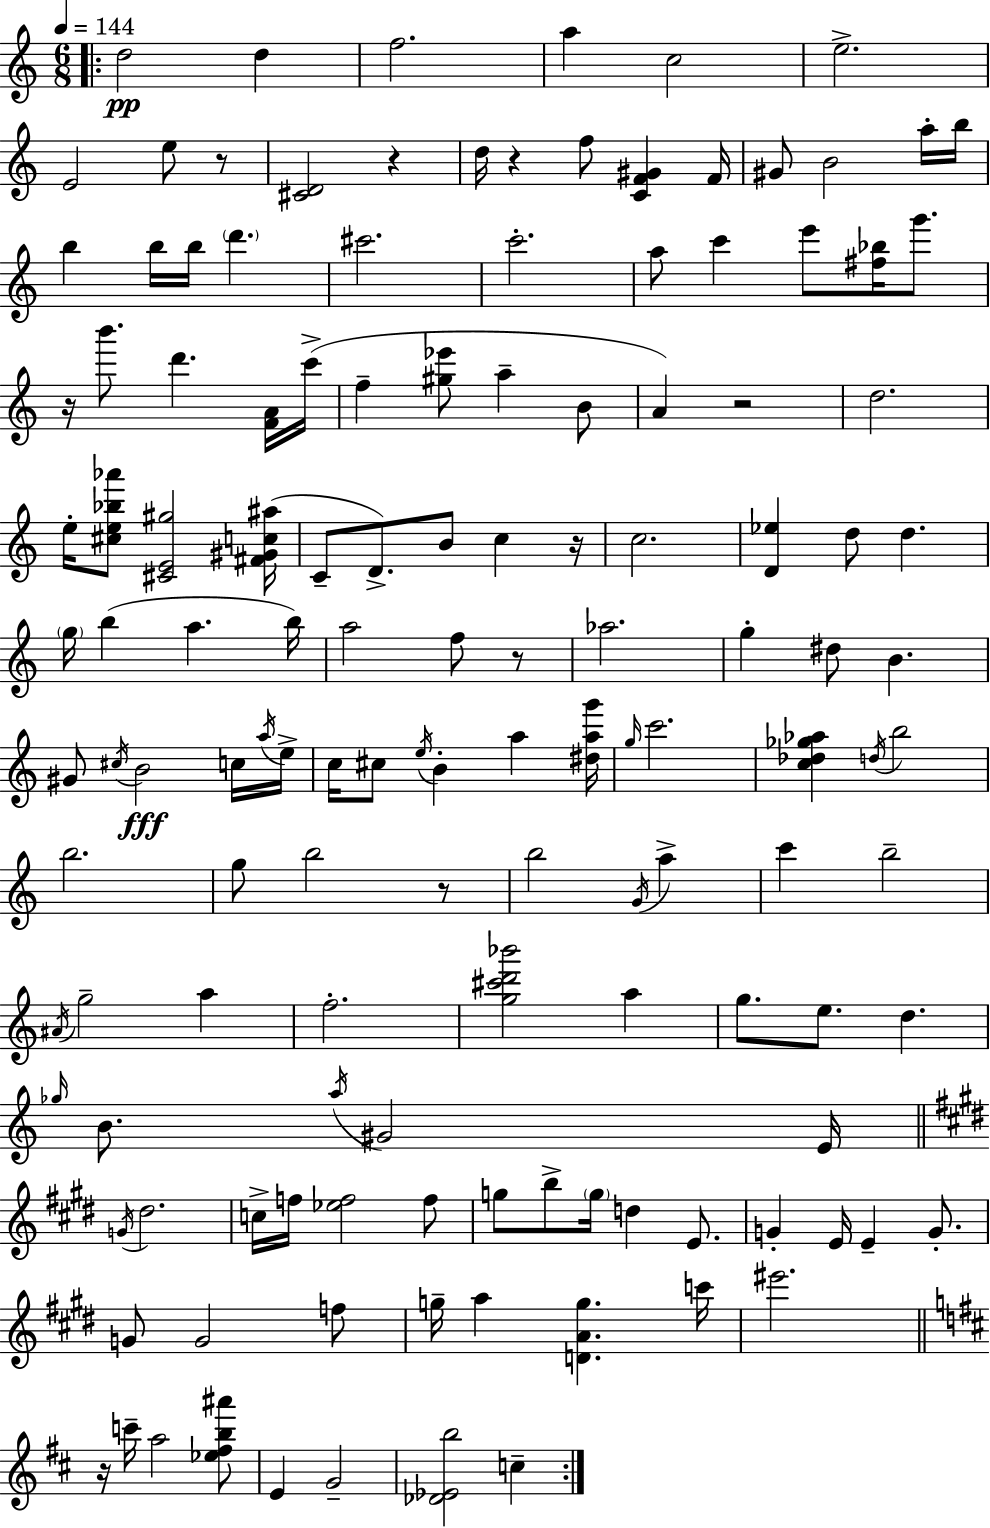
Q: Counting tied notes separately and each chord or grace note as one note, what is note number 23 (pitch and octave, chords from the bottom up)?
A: C6